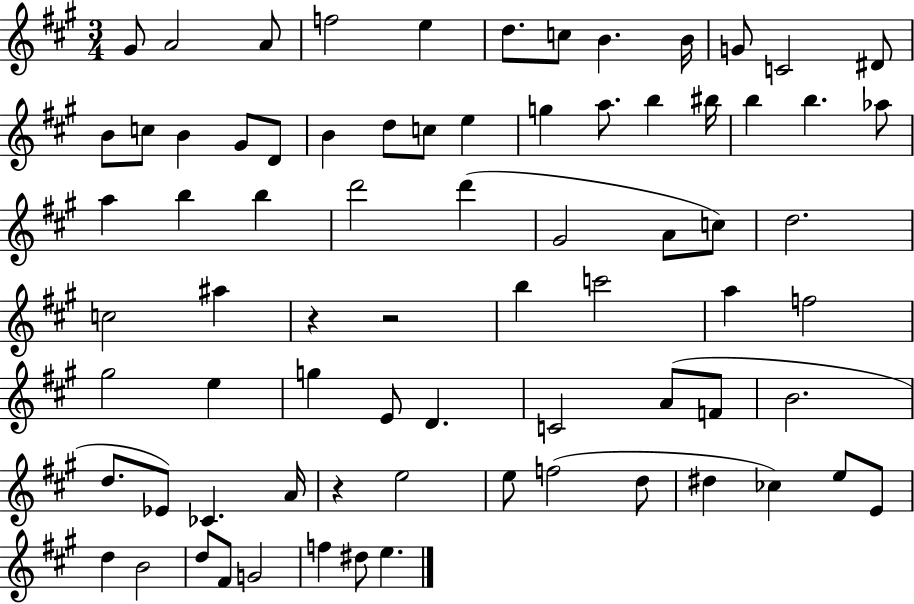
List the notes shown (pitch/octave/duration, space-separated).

G#4/e A4/h A4/e F5/h E5/q D5/e. C5/e B4/q. B4/s G4/e C4/h D#4/e B4/e C5/e B4/q G#4/e D4/e B4/q D5/e C5/e E5/q G5/q A5/e. B5/q B#5/s B5/q B5/q. Ab5/e A5/q B5/q B5/q D6/h D6/q G#4/h A4/e C5/e D5/h. C5/h A#5/q R/q R/h B5/q C6/h A5/q F5/h G#5/h E5/q G5/q E4/e D4/q. C4/h A4/e F4/e B4/h. D5/e. Eb4/e Cb4/q. A4/s R/q E5/h E5/e F5/h D5/e D#5/q Cb5/q E5/e E4/e D5/q B4/h D5/e F#4/e G4/h F5/q D#5/e E5/q.